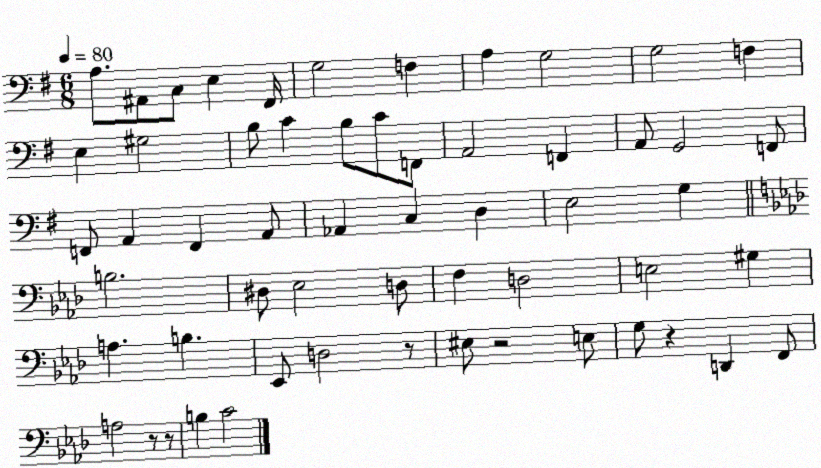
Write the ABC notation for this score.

X:1
T:
M:6/8
L:1/8
Q:1/4=80
K:G clef=bass
A,3/2 ^A,, C, E,2 F,,/2 | G,4 =F,2 | A,2 G,4 | G,4 =F,2 |
E,2 ^G,4 | B, C2 B, C =F,, | A,,4 =F,,2 | A,, G,,4 =F,, |
=F,, A,,2 =F,,2 A,, | _A,,2 C,2 D,2 | E,4 G,2 ||
K:Fm clef=bass
=B,6 | ^D, E,4 =D, | F,2 =D,4 | =E,4 ^G,2 |
=A,3 =B,3 | E,, =D,4 z | ^E, z4 =E, | G, z2 =D,,2 F,, |
=A,4 z z | =B,2 C4 |]